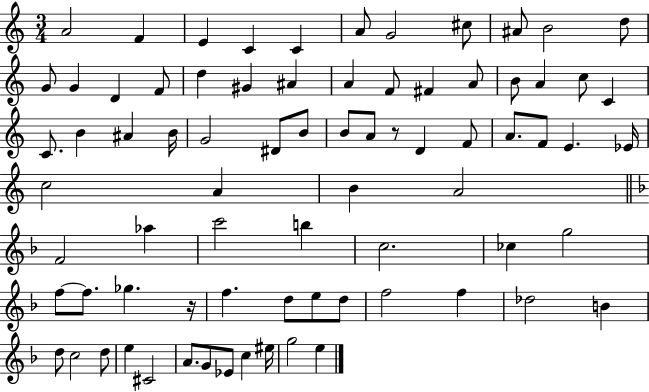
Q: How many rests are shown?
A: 2